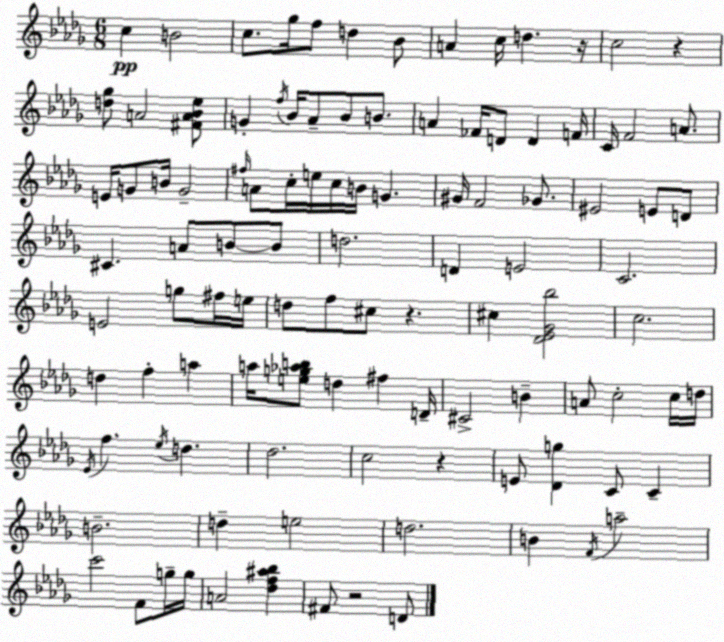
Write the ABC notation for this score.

X:1
T:
M:6/8
L:1/8
K:Bbm
!pp!c2 =B4 | c3/2 g/2 f =d2 B | =A2 c/2 =d3 z/2 | c4 z2 |
[=dg] =A4 [^F=ABe] | .=G2 {/f/2} B/2 !tenuto!A B =B3/2 | =A2 _F/2 =D =D2 =F/2 | C/2 F4 =A3/2 |
=E/2 =G =B/2 !tenuto!=G4 | {^f/2} =A .c/2 =e/2 c/2 =B/2 =G3 | ^G/2 F4 _G3/2 | ^E4 =E =D |
^C3 =A =B- =B | =d6 | =D2 =E4 | C6 |
=E4 =g ^f/2 =e/2 | =d f ^c z3 | ^c2 [DEGb]4 | c6 |
=d2 .f2 =a2 | =a/2 [=e=g_a=b] =d2 ^f2 !tenuto!=D/2 | !accent!^C4 !tenuto!=B2 | =A .c4 c/2 =d/2 |
{/E/2} f3 {/e/2} =d3 | d6 | c4 z2 | =E [D=g]2 C !tenuto!C2 |
!tenuto!=B6 | !tenuto!=d2 =e4 | =d6 | =B2 {/F/2} !tenuto!=a4 |
c'4 F !tenuto!=g/2 =g/2 | =A4 [df^ab]2 | ^F z4 =D |]